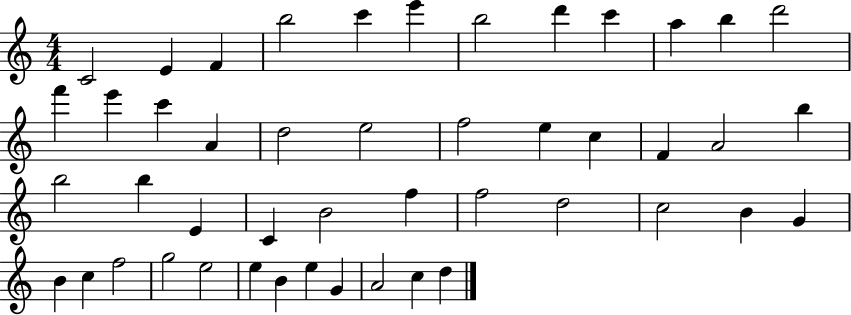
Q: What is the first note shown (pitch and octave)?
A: C4